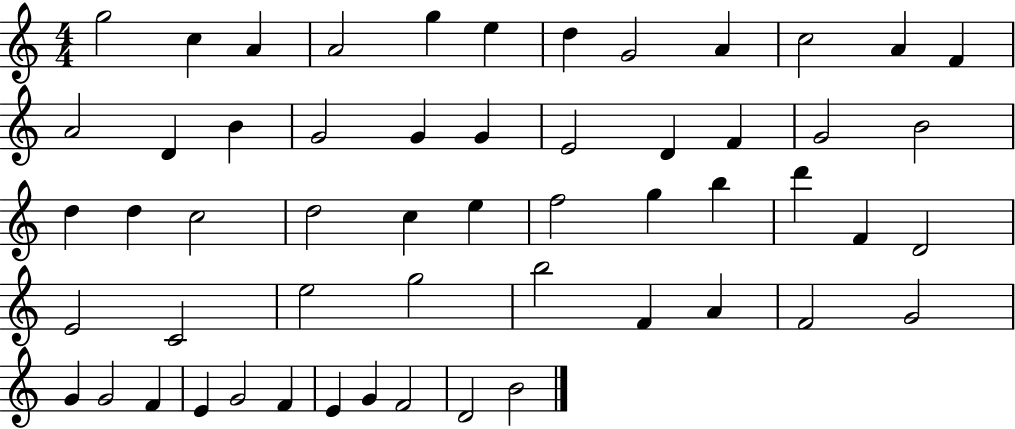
X:1
T:
M:4/4
L:1/8
K:C
g4 c2 A2 | A4 g2 e2 | d2 G4 A2 | c4 A2 F2 |
A4 D2 B2 | G4 G2 G2 | E4 D2 F2 | G4 B4 |
d2 d2 c4 | d4 c2 e2 | f4 g2 b2 | d'2 F2 D4 |
E4 C4 | e4 g4 | b4 F2 A2 | F4 G4 |
G2 G4 F2 | E2 G4 F2 | E2 G2 F4 | D4 B4 |]